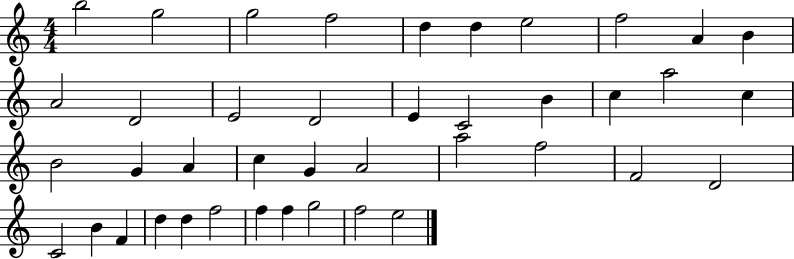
B5/h G5/h G5/h F5/h D5/q D5/q E5/h F5/h A4/q B4/q A4/h D4/h E4/h D4/h E4/q C4/h B4/q C5/q A5/h C5/q B4/h G4/q A4/q C5/q G4/q A4/h A5/h F5/h F4/h D4/h C4/h B4/q F4/q D5/q D5/q F5/h F5/q F5/q G5/h F5/h E5/h